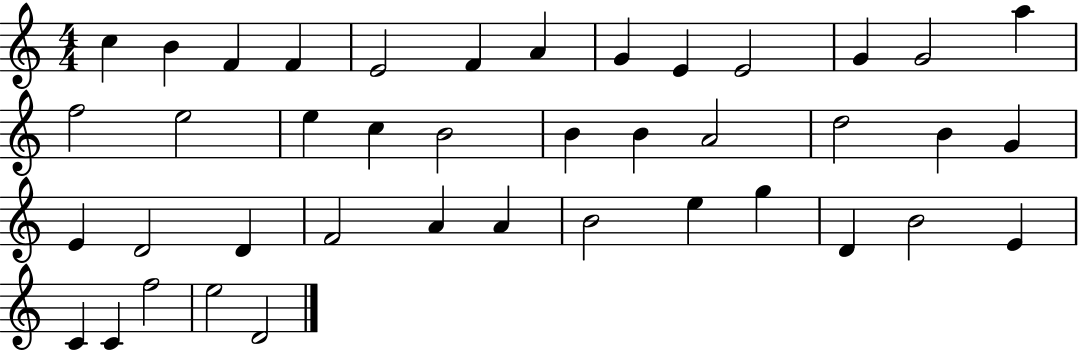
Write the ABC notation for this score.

X:1
T:
M:4/4
L:1/8
K:C
c2 B2 F2 F2 | E4 F2 A2 | G2 E2 E4 | G2 G4 a2 |
f4 e4 | e2 c2 B4 | B2 B2 A4 | d4 B2 G2 |
E2 D4 D2 | F4 A2 A2 | B4 e2 g2 | D2 B4 E2 |
C2 C2 f4 | e4 D4 |]